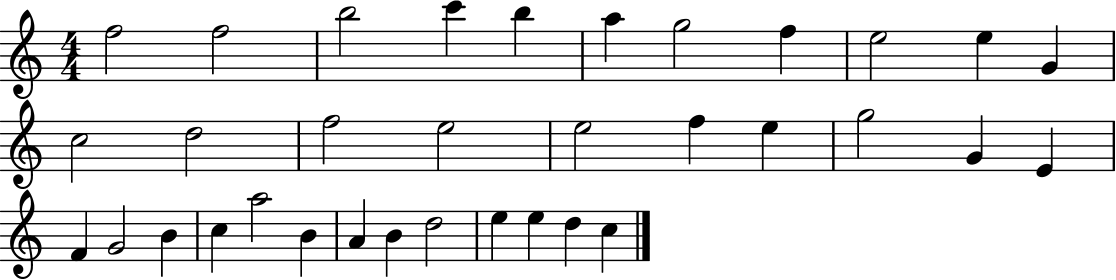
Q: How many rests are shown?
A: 0